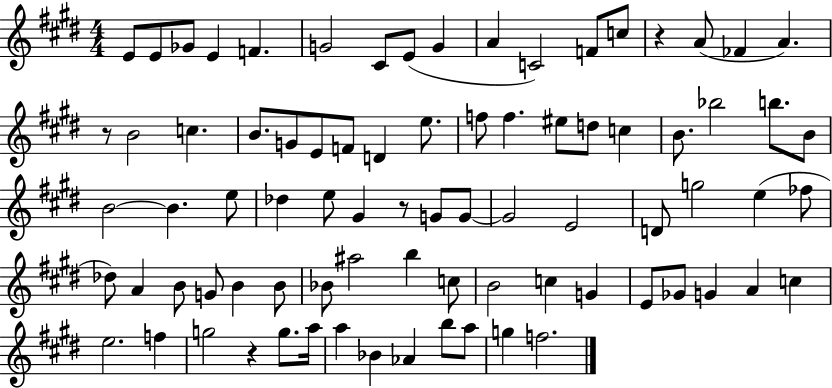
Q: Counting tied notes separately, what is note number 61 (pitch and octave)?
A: E4